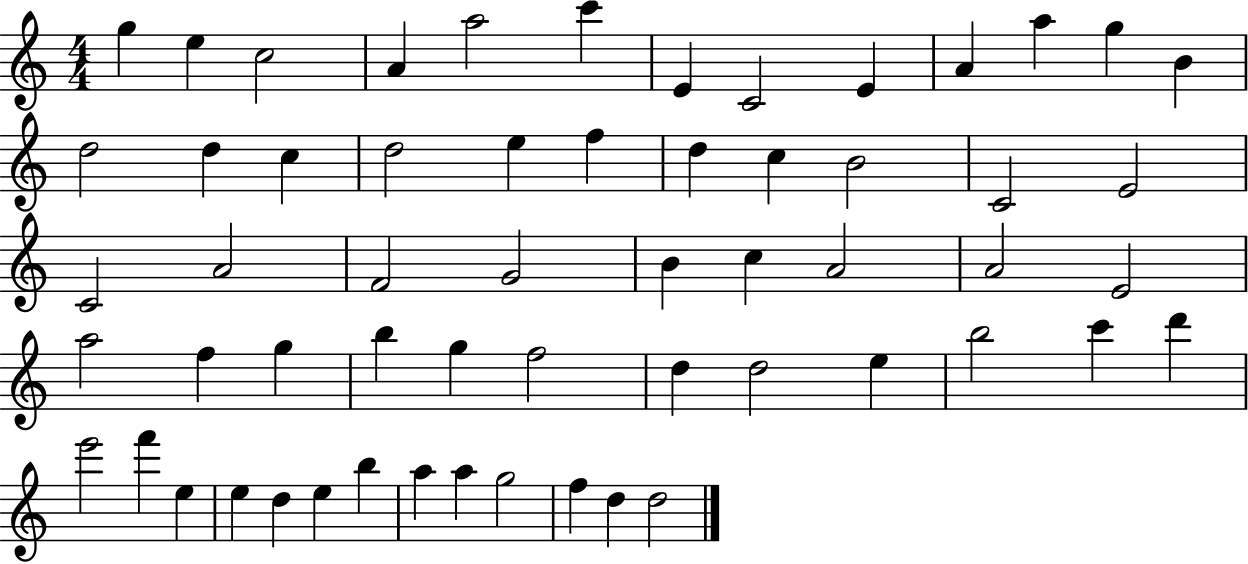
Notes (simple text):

G5/q E5/q C5/h A4/q A5/h C6/q E4/q C4/h E4/q A4/q A5/q G5/q B4/q D5/h D5/q C5/q D5/h E5/q F5/q D5/q C5/q B4/h C4/h E4/h C4/h A4/h F4/h G4/h B4/q C5/q A4/h A4/h E4/h A5/h F5/q G5/q B5/q G5/q F5/h D5/q D5/h E5/q B5/h C6/q D6/q E6/h F6/q E5/q E5/q D5/q E5/q B5/q A5/q A5/q G5/h F5/q D5/q D5/h